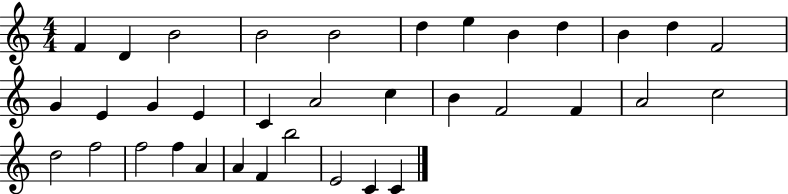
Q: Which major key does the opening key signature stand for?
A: C major